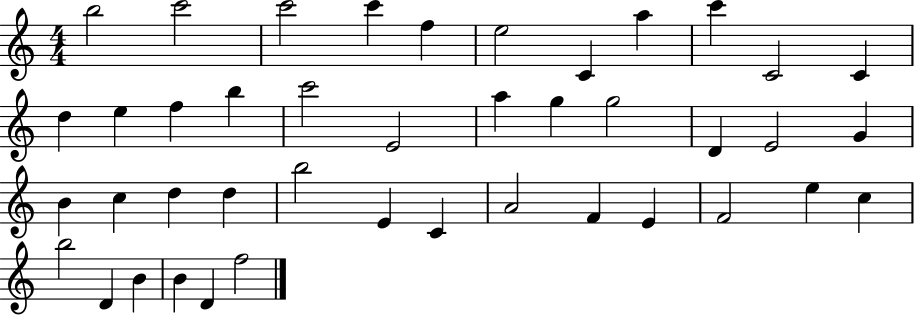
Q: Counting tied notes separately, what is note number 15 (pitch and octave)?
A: B5